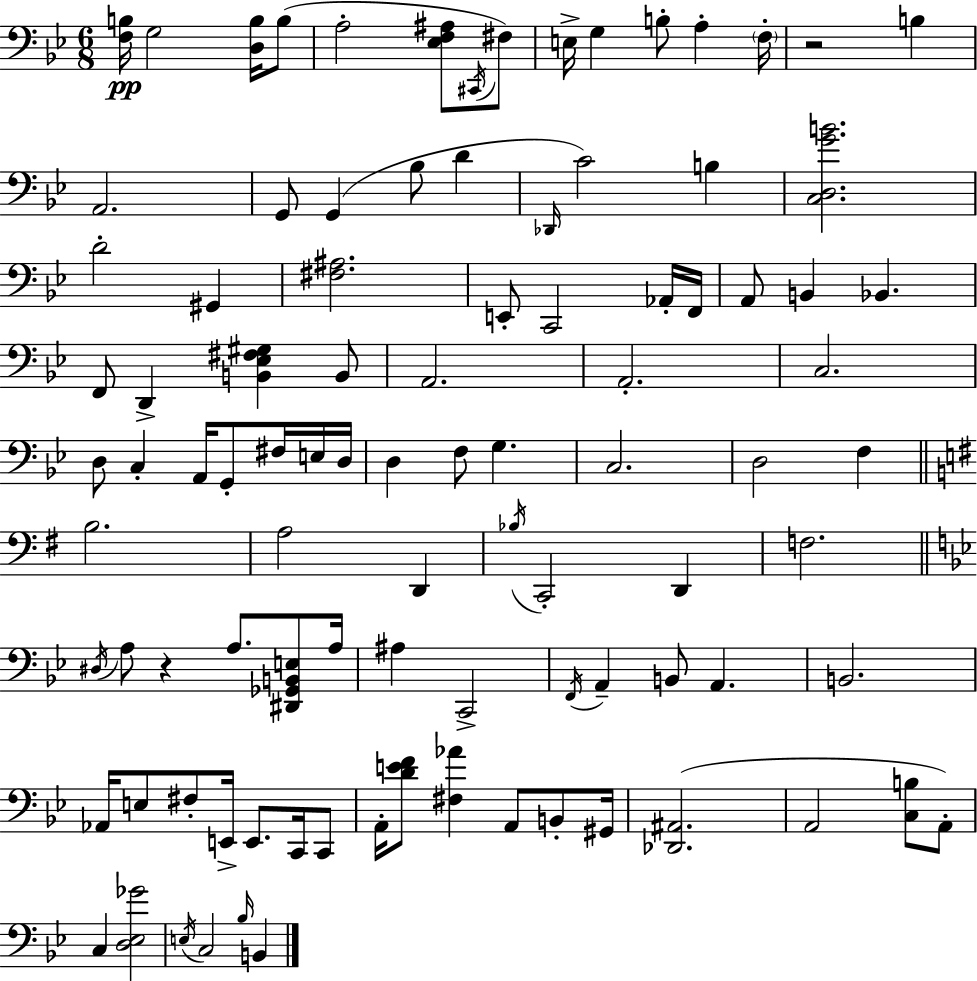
{
  \clef bass
  \numericTimeSignature
  \time 6/8
  \key bes \major
  <f b>16\pp g2 <d b>16 b8( | a2-. <ees f ais>8 \acciaccatura { cis,16 } fis8) | e16-> g4 b8-. a4-. \parenthesize f16-. | r2 b4 | \break a,2. | g,8 g,4( bes8 d'4 | \grace { des,16 }) c'2 b4 | <c d g' b'>2. | \break d'2-. gis,4 | <fis ais>2. | e,8-. c,2 aes,16-. f,16 | a,8 b,4 bes,4. | \break f,8 d,4-> <b, ees fis gis>4 b,8 | a,2. | a,2.-. | c2. | \break d8 c4-. a,16 g,8-. fis16 e16 d16 | d4 f8 g4. | c2. | d2 f4 | \break \bar "||" \break \key e \minor b2. | a2 d,4 | \acciaccatura { bes16 } c,2-. d,4 | f2. | \break \bar "||" \break \key g \minor \acciaccatura { dis16 } a8 r4 a8. <dis, ges, b, e>8 a16 | ais4 c,2-> | \acciaccatura { f,16 } a,4-- b,8 a,4. | b,2. | \break aes,16 e8 fis8-. e,16-> e,8. c,16 c,8 | a,16-. <d' e' f'>8 <fis aes'>4 a,8 b,8-. gis,16 | <des, ais,>2.( | a,2 <c b>8 a,8-.) | \break c4 <d ees ges'>2 | \acciaccatura { e16 } c2 \grace { bes16 } b,4 | \bar "|."
}